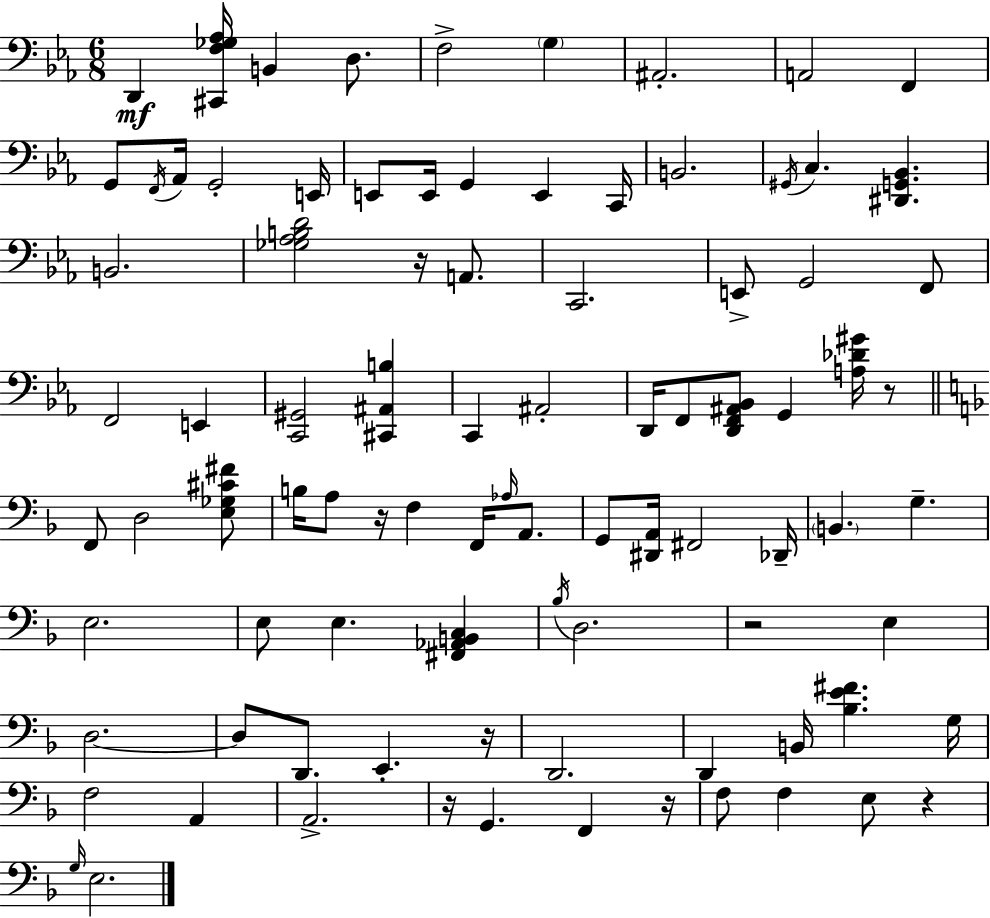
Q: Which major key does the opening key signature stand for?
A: Eb major